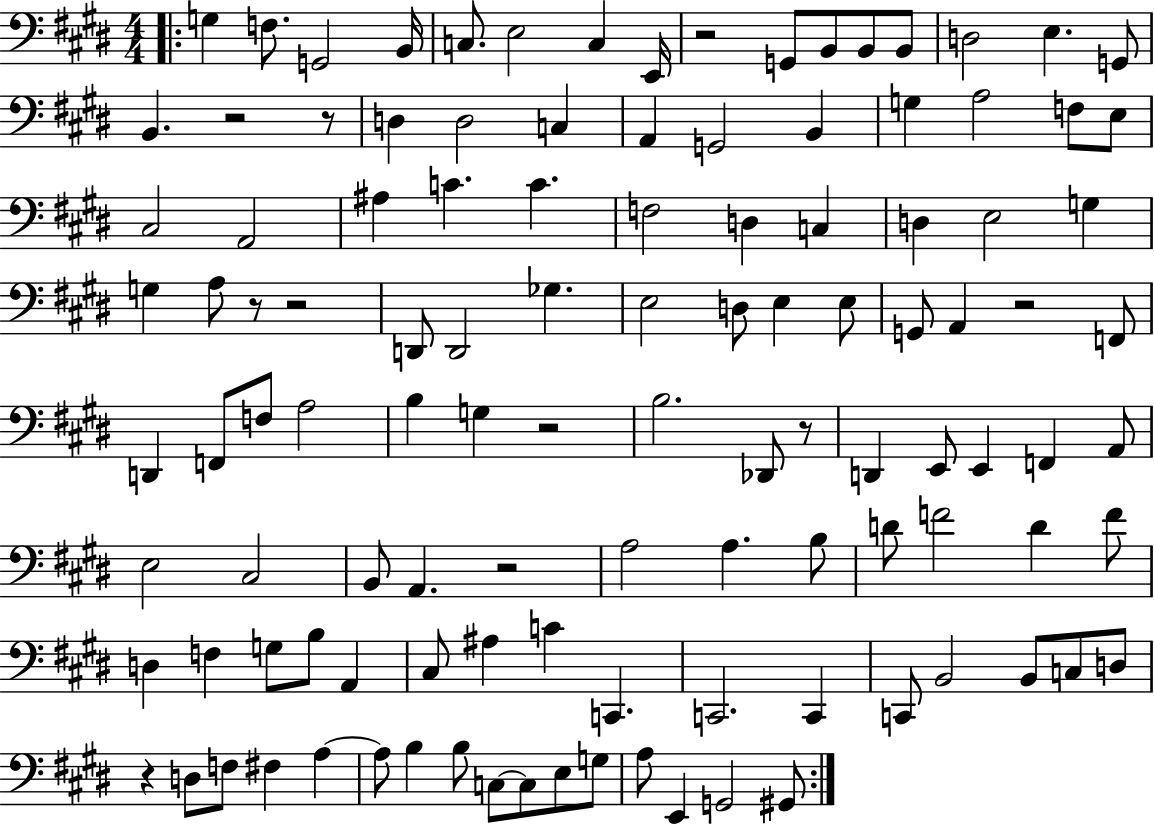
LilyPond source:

{
  \clef bass
  \numericTimeSignature
  \time 4/4
  \key e \major
  \repeat volta 2 { \bar ".|:" g4 f8. g,2 b,16 | c8. e2 c4 e,16 | r2 g,8 b,8 b,8 b,8 | d2 e4. g,8 | \break b,4. r2 r8 | d4 d2 c4 | a,4 g,2 b,4 | g4 a2 f8 e8 | \break cis2 a,2 | ais4 c'4. c'4. | f2 d4 c4 | d4 e2 g4 | \break g4 a8 r8 r2 | d,8 d,2 ges4. | e2 d8 e4 e8 | g,8 a,4 r2 f,8 | \break d,4 f,8 f8 a2 | b4 g4 r2 | b2. des,8 r8 | d,4 e,8 e,4 f,4 a,8 | \break e2 cis2 | b,8 a,4. r2 | a2 a4. b8 | d'8 f'2 d'4 f'8 | \break d4 f4 g8 b8 a,4 | cis8 ais4 c'4 c,4. | c,2. c,4 | c,8 b,2 b,8 c8 d8 | \break r4 d8 f8 fis4 a4~ | a8 b4 b8 c8~ c8 e8 g8 | a8 e,4 g,2 gis,8 | }
}